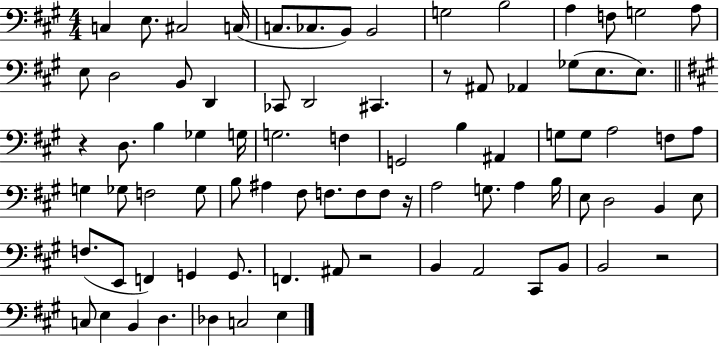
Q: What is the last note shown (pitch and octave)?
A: E3